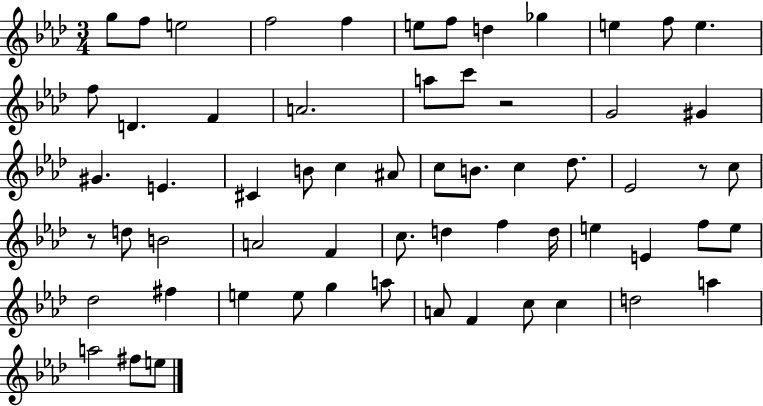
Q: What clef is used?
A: treble